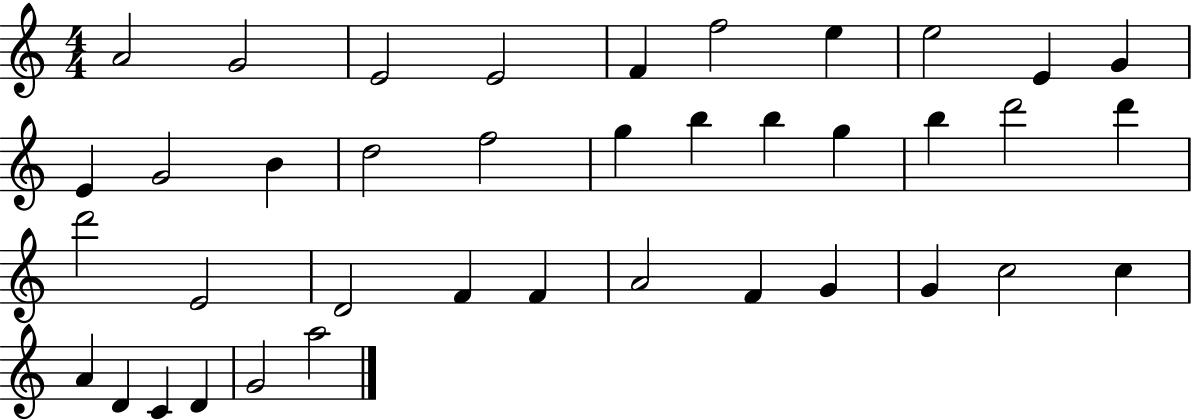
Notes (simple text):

A4/h G4/h E4/h E4/h F4/q F5/h E5/q E5/h E4/q G4/q E4/q G4/h B4/q D5/h F5/h G5/q B5/q B5/q G5/q B5/q D6/h D6/q D6/h E4/h D4/h F4/q F4/q A4/h F4/q G4/q G4/q C5/h C5/q A4/q D4/q C4/q D4/q G4/h A5/h